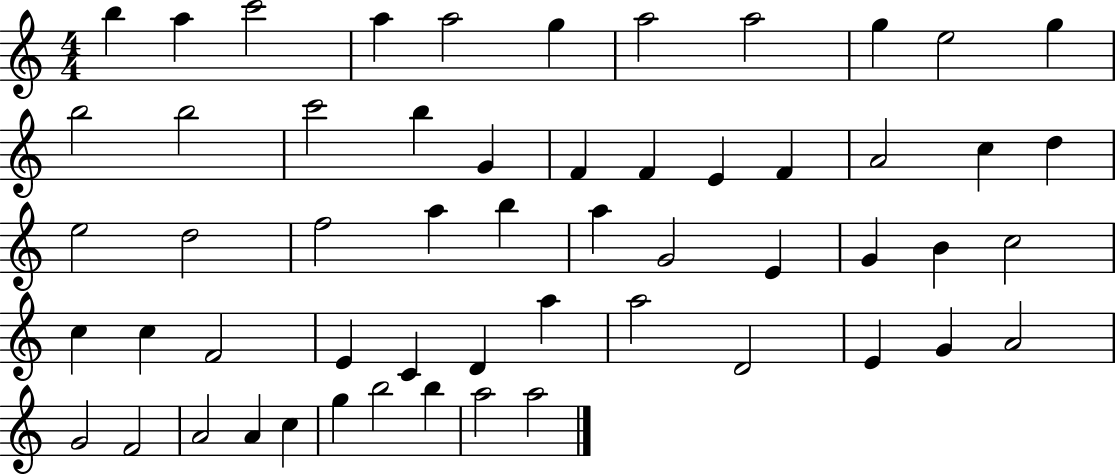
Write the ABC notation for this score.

X:1
T:
M:4/4
L:1/8
K:C
b2 a2 c'4 | a2 a4 g2 | a4 a4 | g2 e4 g2 |
b4 b4 | c'4 b2 G2 | F2 F2 E2 F2 | A4 c2 d2 |
e4 d4 | f4 a2 b2 | a2 G4 E2 | G2 B2 c4 |
c2 c2 F4 | E2 C2 D2 a2 | a4 D4 | E2 G2 A4 |
G4 F4 | A4 A2 c2 | g2 b4 b2 | a4 a4 |]